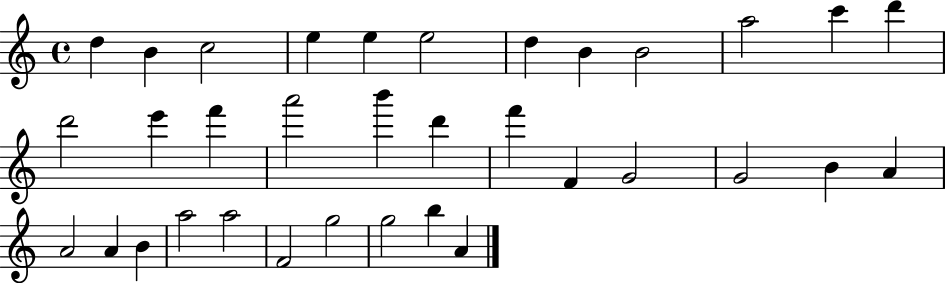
{
  \clef treble
  \time 4/4
  \defaultTimeSignature
  \key c \major
  d''4 b'4 c''2 | e''4 e''4 e''2 | d''4 b'4 b'2 | a''2 c'''4 d'''4 | \break d'''2 e'''4 f'''4 | a'''2 b'''4 d'''4 | f'''4 f'4 g'2 | g'2 b'4 a'4 | \break a'2 a'4 b'4 | a''2 a''2 | f'2 g''2 | g''2 b''4 a'4 | \break \bar "|."
}